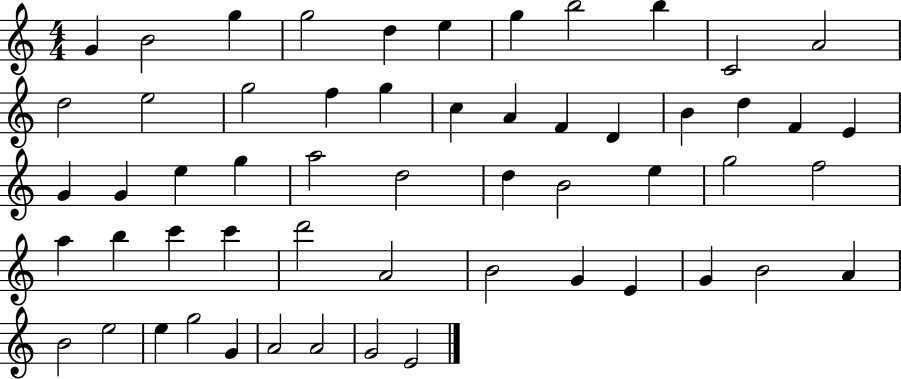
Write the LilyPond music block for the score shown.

{
  \clef treble
  \numericTimeSignature
  \time 4/4
  \key c \major
  g'4 b'2 g''4 | g''2 d''4 e''4 | g''4 b''2 b''4 | c'2 a'2 | \break d''2 e''2 | g''2 f''4 g''4 | c''4 a'4 f'4 d'4 | b'4 d''4 f'4 e'4 | \break g'4 g'4 e''4 g''4 | a''2 d''2 | d''4 b'2 e''4 | g''2 f''2 | \break a''4 b''4 c'''4 c'''4 | d'''2 a'2 | b'2 g'4 e'4 | g'4 b'2 a'4 | \break b'2 e''2 | e''4 g''2 g'4 | a'2 a'2 | g'2 e'2 | \break \bar "|."
}